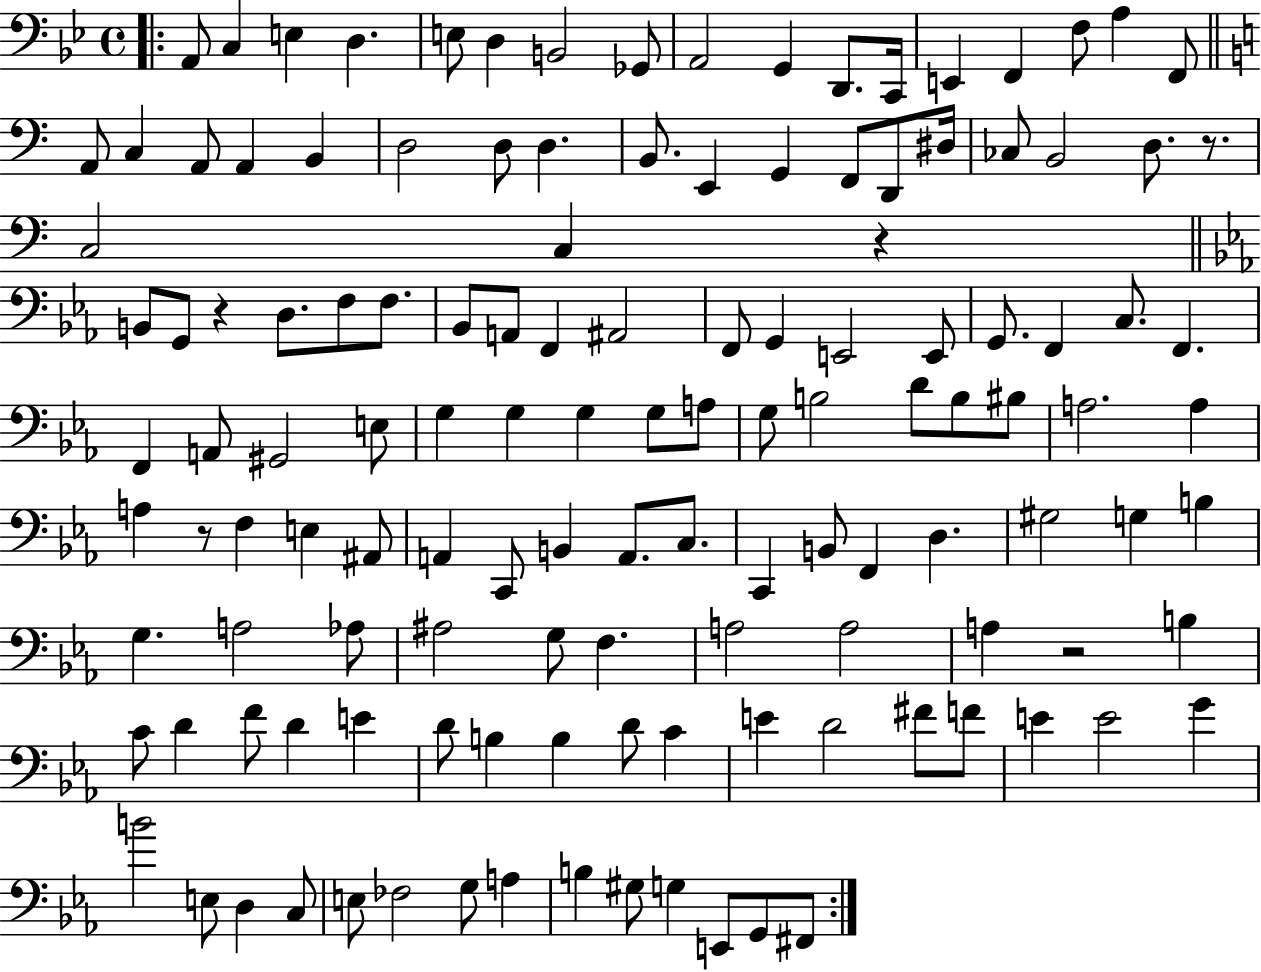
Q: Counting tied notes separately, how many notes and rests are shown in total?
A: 131